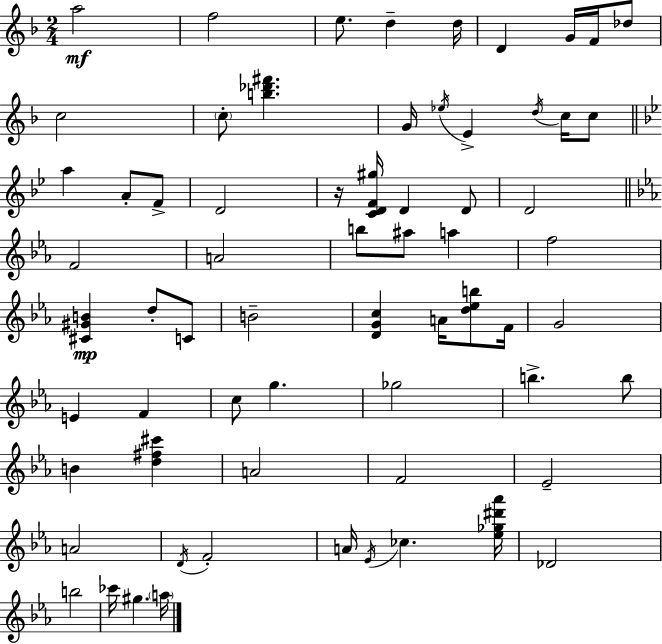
A5/h F5/h E5/e. D5/q D5/s D4/q G4/s F4/s Db5/e C5/h C5/e [B5,Db6,F#6]/q. G4/s {Eb5/s} E4/q {D5/s} C5/s C5/e A5/q A4/e F4/e D4/h R/s [C4,D4,F4,G#5]/s D4/q D4/e D4/h F4/h A4/h B5/e A#5/e A5/q F5/h [C#4,G#4,B4]/q D5/e C4/e B4/h [D4,G4,C5]/q A4/s [D5,Eb5,B5]/e F4/s G4/h E4/q F4/q C5/e G5/q. Gb5/h B5/q. B5/e B4/q [D5,F#5,C#6]/q A4/h F4/h Eb4/h A4/h {D4/s} F4/h A4/s {Eb4/s} Cb5/q. [Eb5,Gb5,D#6,Ab6]/s Db4/h B5/h Cb6/s G#5/q. A5/s